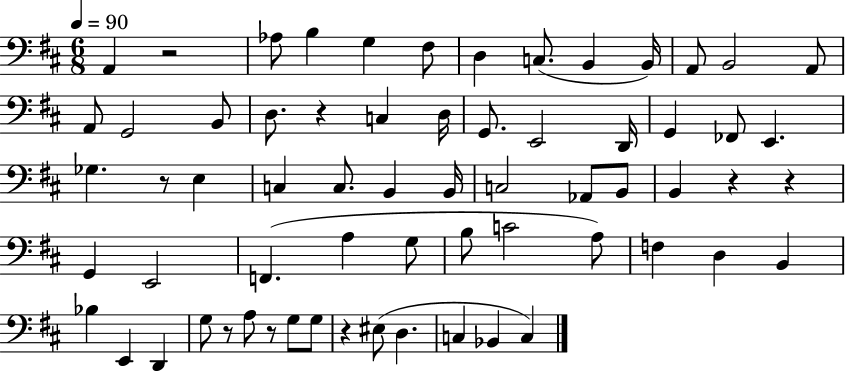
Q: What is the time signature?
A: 6/8